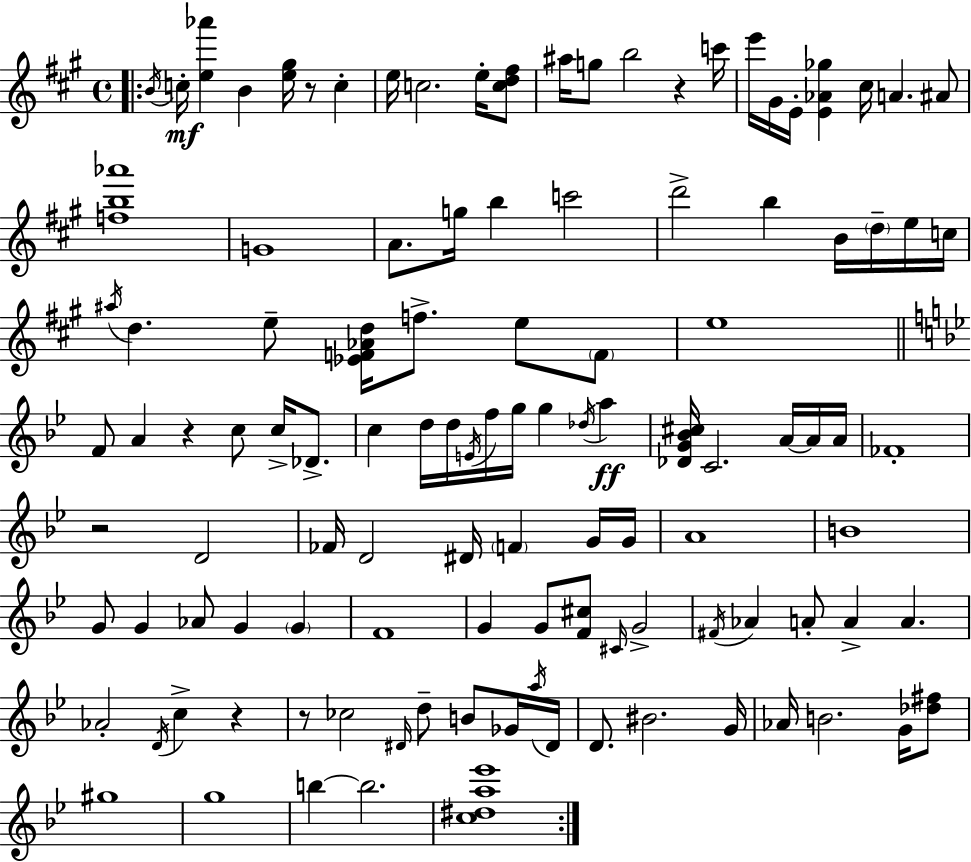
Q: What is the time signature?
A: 4/4